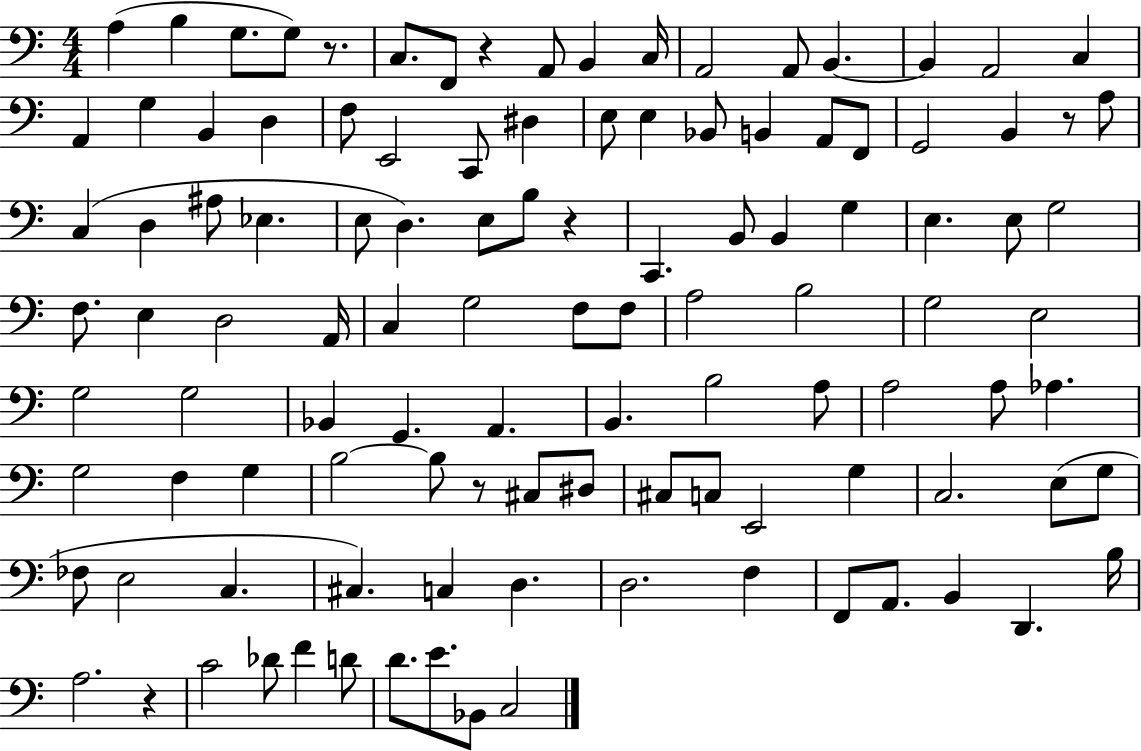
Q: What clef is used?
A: bass